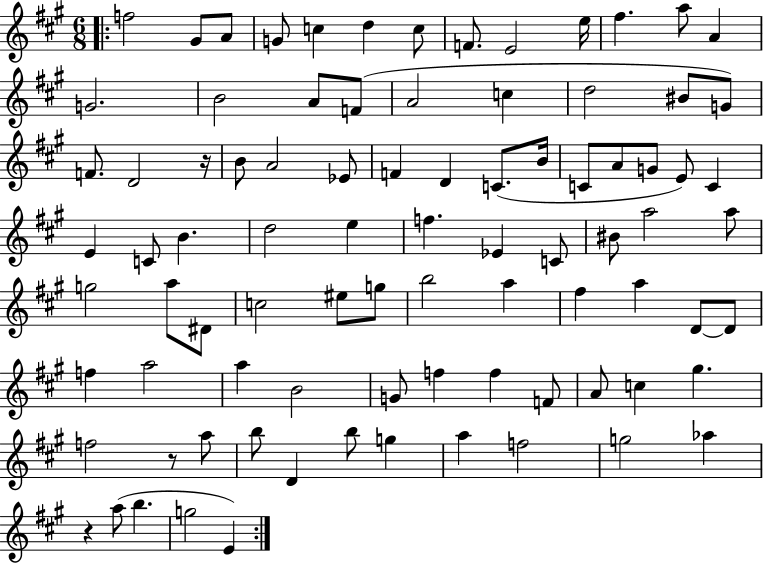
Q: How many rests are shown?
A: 3